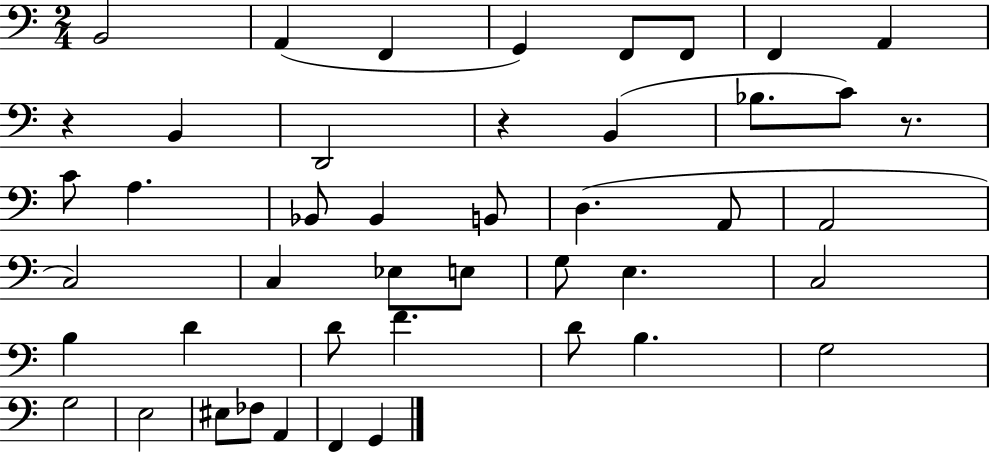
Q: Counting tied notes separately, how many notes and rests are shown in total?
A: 45